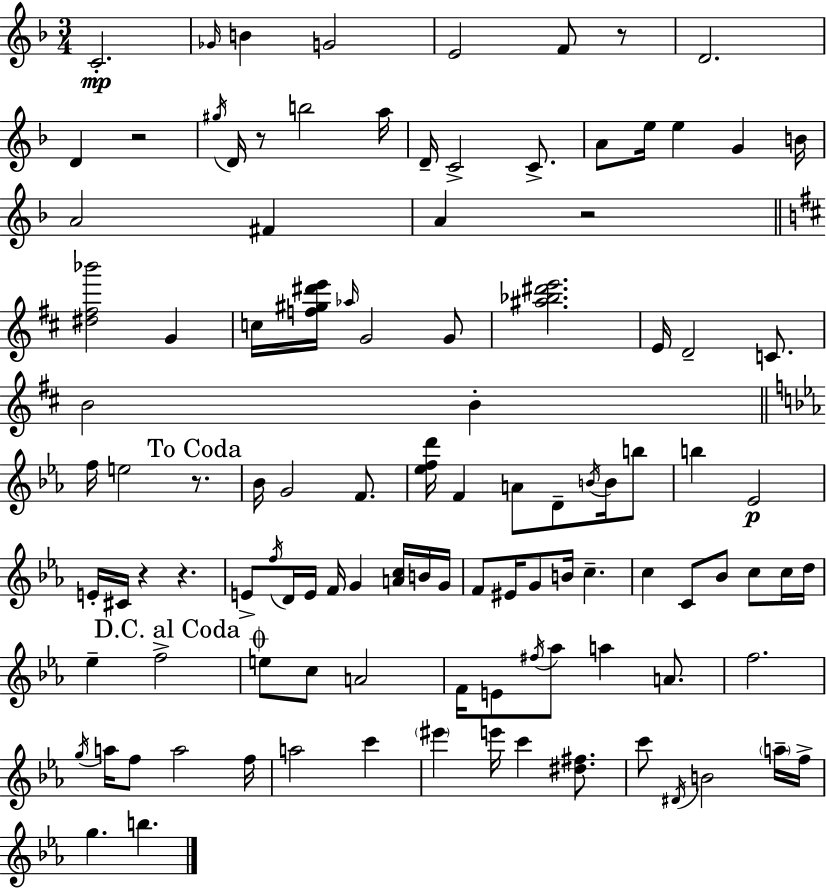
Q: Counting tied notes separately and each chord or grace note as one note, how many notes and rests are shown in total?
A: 109